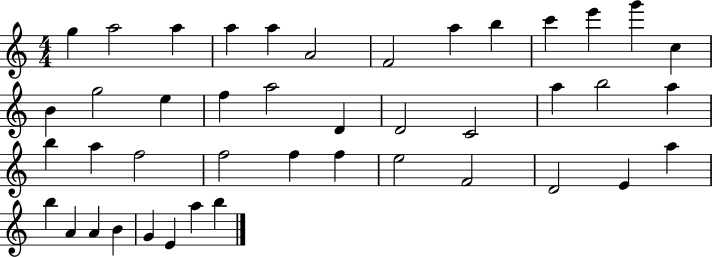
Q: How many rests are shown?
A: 0